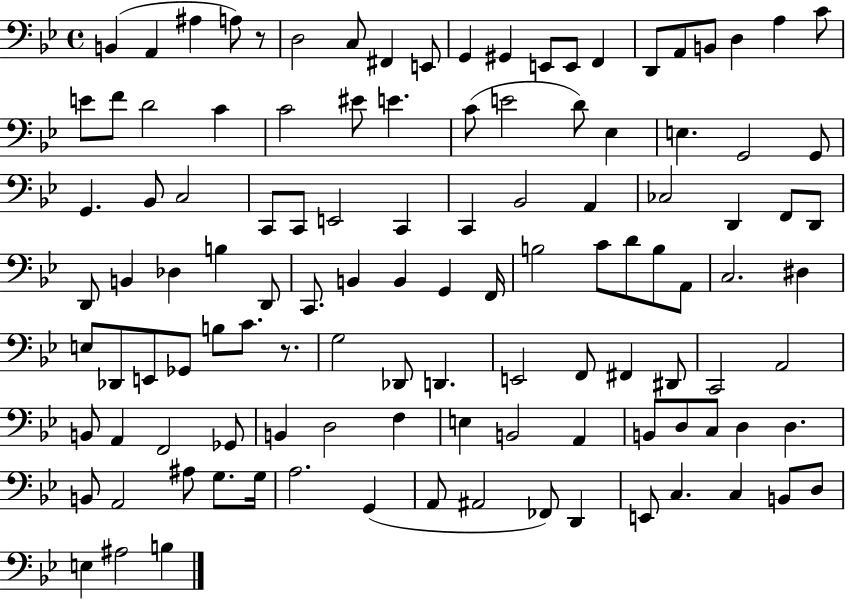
B2/q A2/q A#3/q A3/e R/e D3/h C3/e F#2/q E2/e G2/q G#2/q E2/e E2/e F2/q D2/e A2/e B2/e D3/q A3/q C4/e E4/e F4/e D4/h C4/q C4/h E#4/e E4/q. C4/e E4/h D4/e Eb3/q E3/q. G2/h G2/e G2/q. Bb2/e C3/h C2/e C2/e E2/h C2/q C2/q Bb2/h A2/q Cb3/h D2/q F2/e D2/e D2/e B2/q Db3/q B3/q D2/e C2/e. B2/q B2/q G2/q F2/s B3/h C4/e D4/e B3/e A2/e C3/h. D#3/q E3/e Db2/e E2/e Gb2/e B3/e C4/e. R/e. G3/h Db2/e D2/q. E2/h F2/e F#2/q D#2/e C2/h A2/h B2/e A2/q F2/h Gb2/e B2/q D3/h F3/q E3/q B2/h A2/q B2/e D3/e C3/e D3/q D3/q. B2/e A2/h A#3/e G3/e. G3/s A3/h. G2/q A2/e A#2/h Fb2/e D2/q E2/e C3/q. C3/q B2/e D3/e E3/q A#3/h B3/q